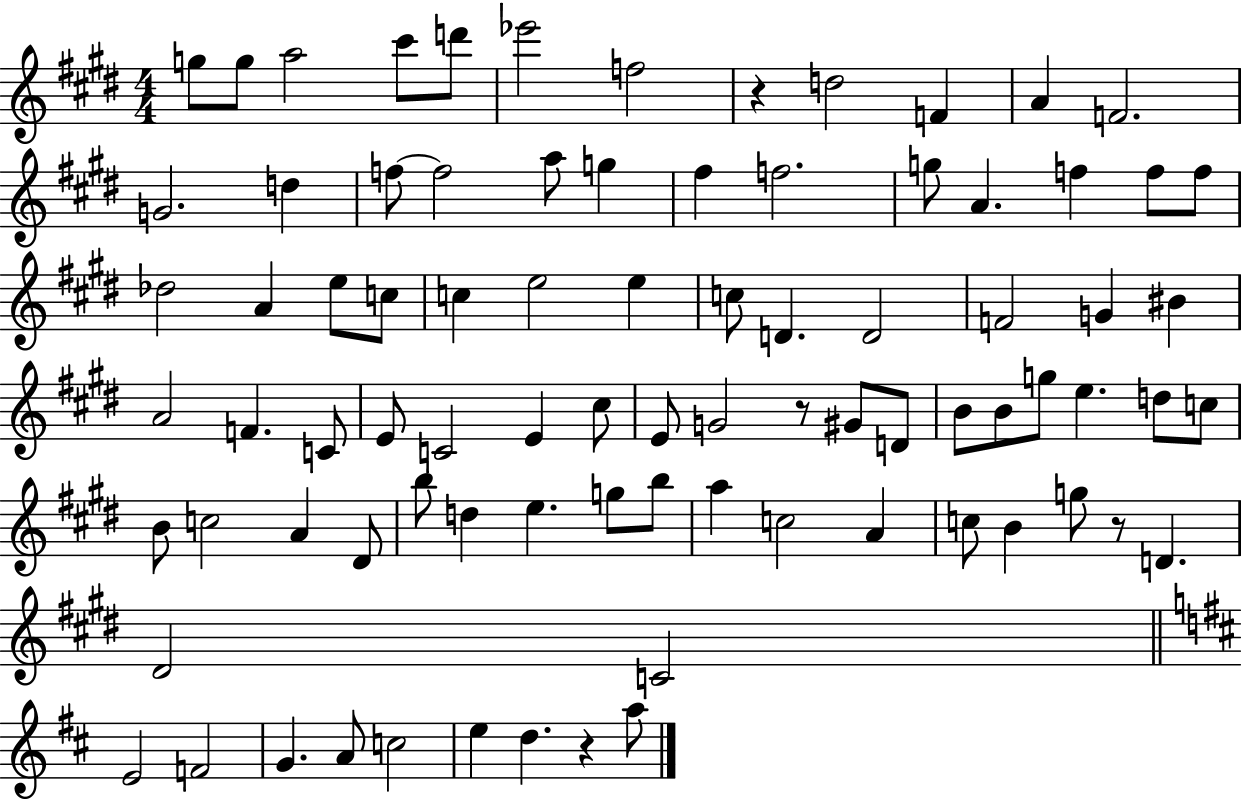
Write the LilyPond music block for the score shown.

{
  \clef treble
  \numericTimeSignature
  \time 4/4
  \key e \major
  g''8 g''8 a''2 cis'''8 d'''8 | ees'''2 f''2 | r4 d''2 f'4 | a'4 f'2. | \break g'2. d''4 | f''8~ f''2 a''8 g''4 | fis''4 f''2. | g''8 a'4. f''4 f''8 f''8 | \break des''2 a'4 e''8 c''8 | c''4 e''2 e''4 | c''8 d'4. d'2 | f'2 g'4 bis'4 | \break a'2 f'4. c'8 | e'8 c'2 e'4 cis''8 | e'8 g'2 r8 gis'8 d'8 | b'8 b'8 g''8 e''4. d''8 c''8 | \break b'8 c''2 a'4 dis'8 | b''8 d''4 e''4. g''8 b''8 | a''4 c''2 a'4 | c''8 b'4 g''8 r8 d'4. | \break dis'2 c'2 | \bar "||" \break \key d \major e'2 f'2 | g'4. a'8 c''2 | e''4 d''4. r4 a''8 | \bar "|."
}